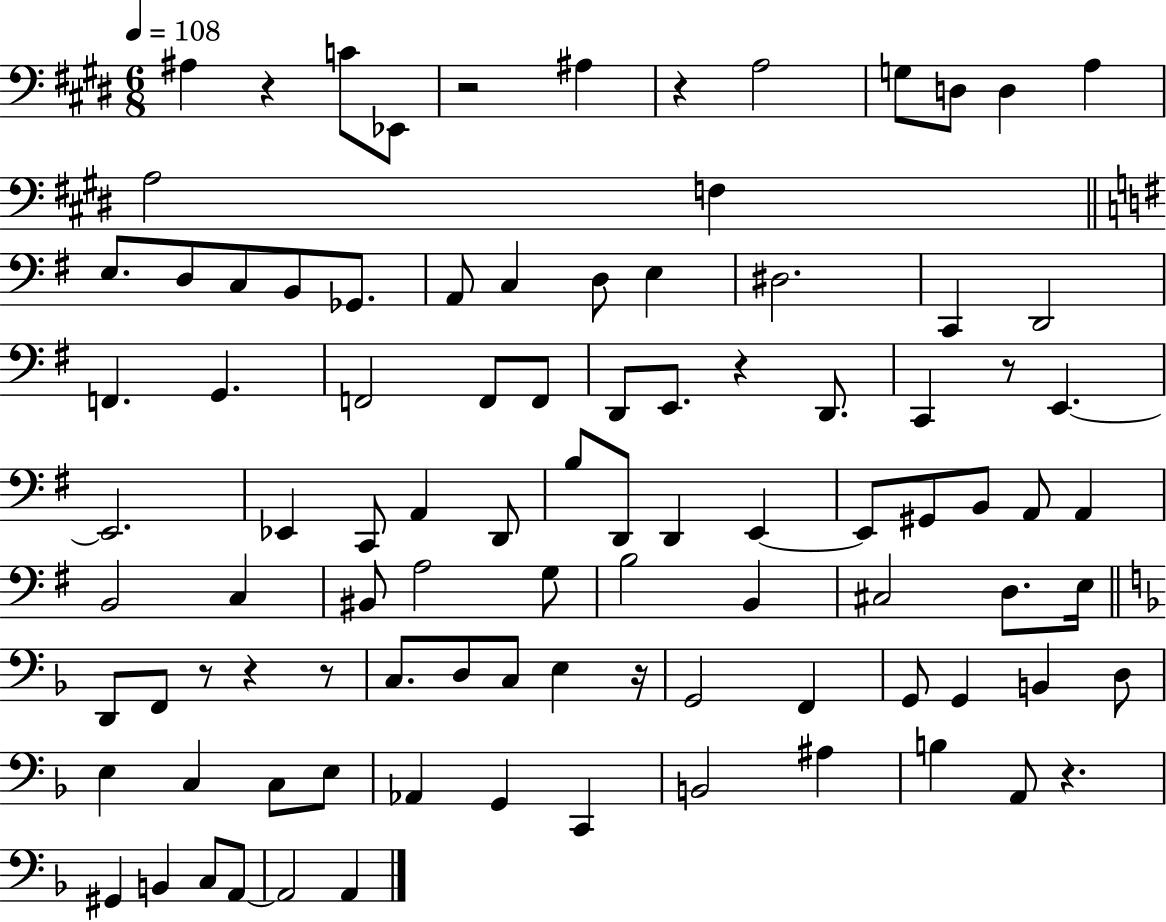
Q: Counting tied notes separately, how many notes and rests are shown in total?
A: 96